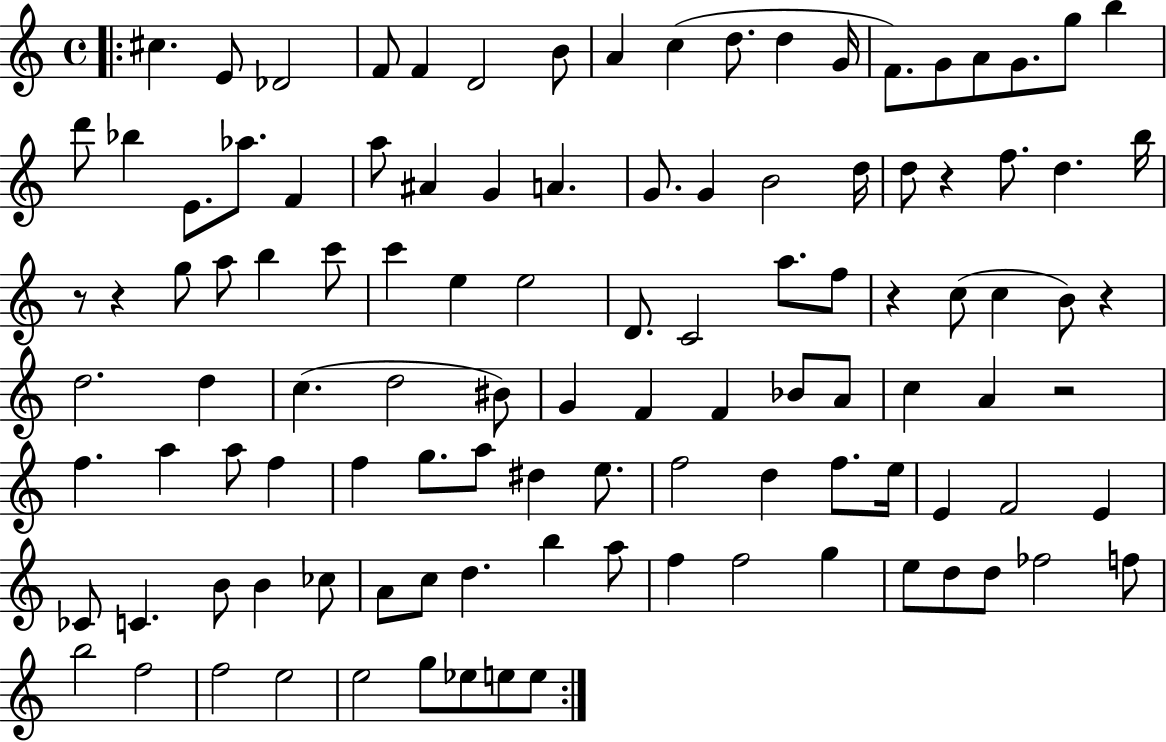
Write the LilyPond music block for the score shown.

{
  \clef treble
  \time 4/4
  \defaultTimeSignature
  \key c \major
  \repeat volta 2 { \bar ".|:" cis''4. e'8 des'2 | f'8 f'4 d'2 b'8 | a'4 c''4( d''8. d''4 g'16 | f'8.) g'8 a'8 g'8. g''8 b''4 | \break d'''8 bes''4 e'8. aes''8. f'4 | a''8 ais'4 g'4 a'4. | g'8. g'4 b'2 d''16 | d''8 r4 f''8. d''4. b''16 | \break r8 r4 g''8 a''8 b''4 c'''8 | c'''4 e''4 e''2 | d'8. c'2 a''8. f''8 | r4 c''8( c''4 b'8) r4 | \break d''2. d''4 | c''4.( d''2 bis'8) | g'4 f'4 f'4 bes'8 a'8 | c''4 a'4 r2 | \break f''4. a''4 a''8 f''4 | f''4 g''8. a''8 dis''4 e''8. | f''2 d''4 f''8. e''16 | e'4 f'2 e'4 | \break ces'8 c'4. b'8 b'4 ces''8 | a'8 c''8 d''4. b''4 a''8 | f''4 f''2 g''4 | e''8 d''8 d''8 fes''2 f''8 | \break b''2 f''2 | f''2 e''2 | e''2 g''8 ees''8 e''8 e''8 | }
}